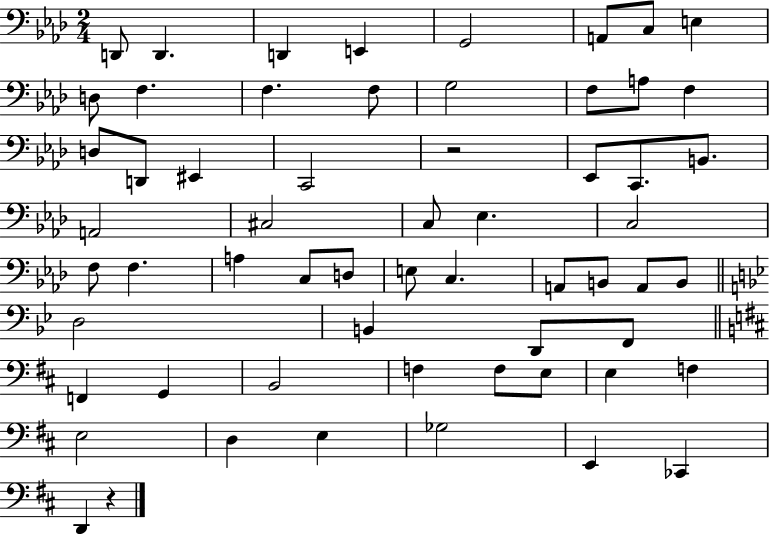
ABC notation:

X:1
T:
M:2/4
L:1/8
K:Ab clef=bass
=D,, =D,,3 | =D,,2 =E,,2 | G,,4 | =A,, C, =E,2 |
=D, F,3 | F,3 F, | G,4 | F, =A, F,2 |
=D, =D,, ^E,,2 | C,,4 | z4 | E,, C,,3/2 =B,,3/2 |
=A,,4 | ^C,4 | C, E,3 | C,4 |
F, F,3 | =A,2 C, =D, | =E, C,3 | =A,, =B,, =A,, =B,, ||
K:Gm clef=bass
D,4 | =B,,2 D,, F,, ||
K:D clef=bass
=F,,2 G,,2 | B,,4 | =F,2 =F, E, | E,2 =F,2 |
E,4 | D,2 E,2 | _G,4 | E,,2 _C,,2 |
D,,2 z2 |]